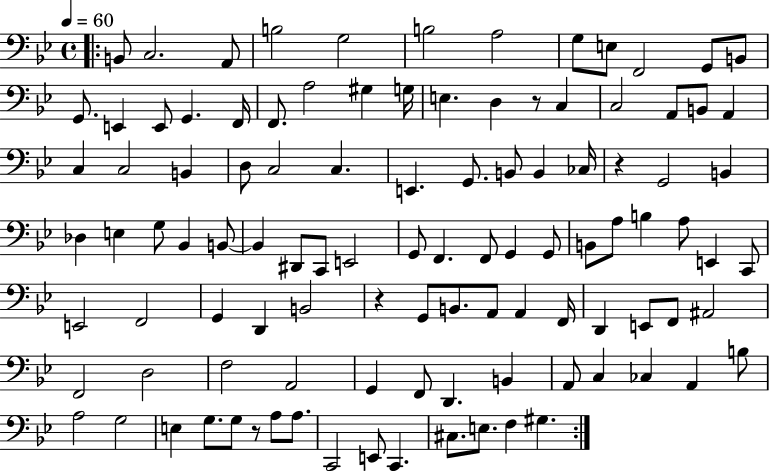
{
  \clef bass
  \time 4/4
  \defaultTimeSignature
  \key bes \major
  \tempo 4 = 60
  \repeat volta 2 { \bar ".|:" b,8 c2. a,8 | b2 g2 | b2 a2 | g8 e8 f,2 g,8 b,8 | \break g,8. e,4 e,8 g,4. f,16 | f,8. a2 gis4 g16 | e4. d4 r8 c4 | c2 a,8 b,8 a,4 | \break c4 c2 b,4 | d8 c2 c4. | e,4. g,8. b,8 b,4 ces16 | r4 g,2 b,4 | \break des4 e4 g8 bes,4 b,8~ | b,4 dis,8 c,8 e,2 | g,8 f,4. f,8 g,4 g,8 | b,8 a8 b4 a8 e,4 c,8 | \break e,2 f,2 | g,4 d,4 b,2 | r4 g,8 b,8. a,8 a,4 f,16 | d,4 e,8 f,8 ais,2 | \break f,2 d2 | f2 a,2 | g,4 f,8 d,4. b,4 | a,8 c4 ces4 a,4 b8 | \break a2 g2 | e4 g8. g8 r8 a8 a8. | c,2 e,8 c,4. | cis8. e8. f4 gis4. | \break }
}